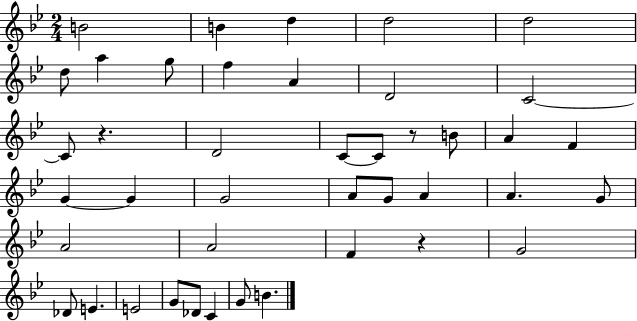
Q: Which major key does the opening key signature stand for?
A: Bb major